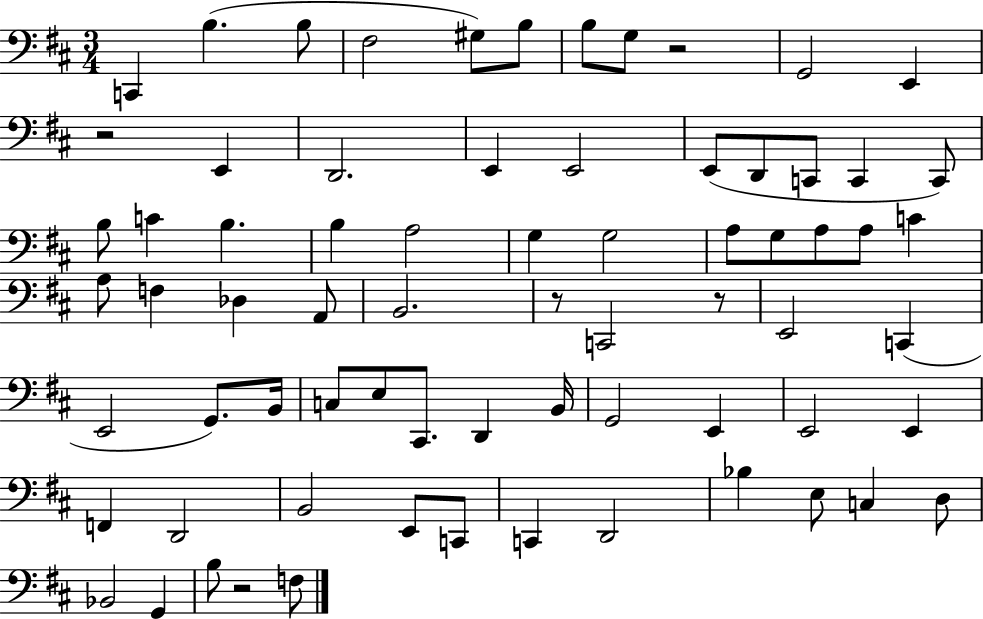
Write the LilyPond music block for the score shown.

{
  \clef bass
  \numericTimeSignature
  \time 3/4
  \key d \major
  c,4 b4.( b8 | fis2 gis8) b8 | b8 g8 r2 | g,2 e,4 | \break r2 e,4 | d,2. | e,4 e,2 | e,8( d,8 c,8 c,4 c,8) | \break b8 c'4 b4. | b4 a2 | g4 g2 | a8 g8 a8 a8 c'4 | \break a8 f4 des4 a,8 | b,2. | r8 c,2 r8 | e,2 c,4( | \break e,2 g,8.) b,16 | c8 e8 cis,8. d,4 b,16 | g,2 e,4 | e,2 e,4 | \break f,4 d,2 | b,2 e,8 c,8 | c,4 d,2 | bes4 e8 c4 d8 | \break bes,2 g,4 | b8 r2 f8 | \bar "|."
}